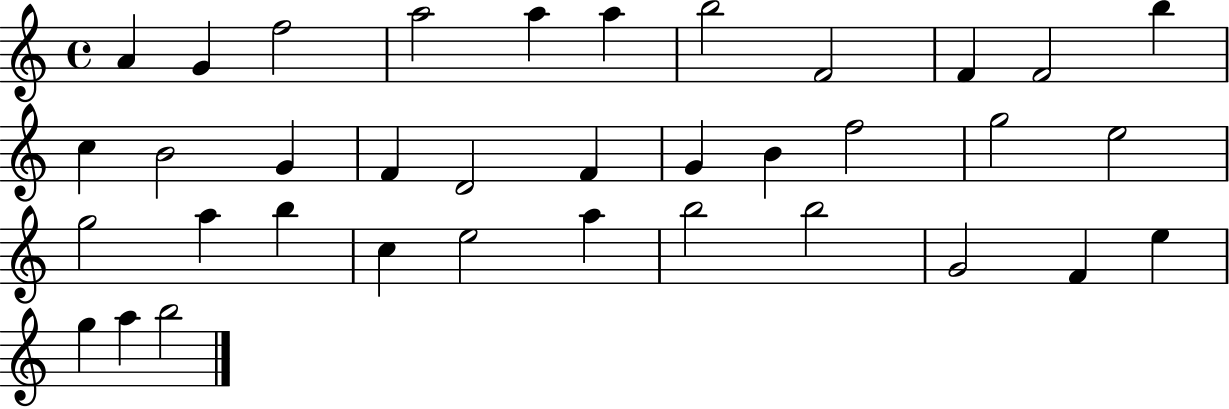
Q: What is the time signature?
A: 4/4